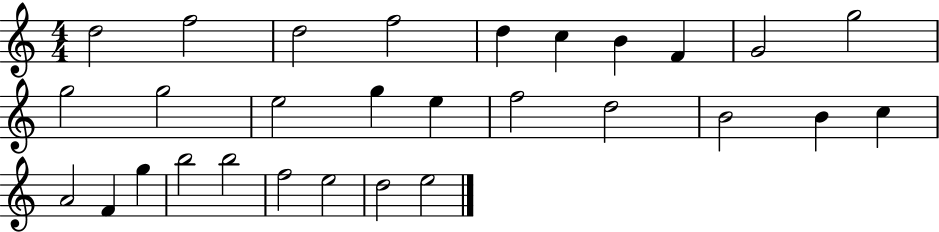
{
  \clef treble
  \numericTimeSignature
  \time 4/4
  \key c \major
  d''2 f''2 | d''2 f''2 | d''4 c''4 b'4 f'4 | g'2 g''2 | \break g''2 g''2 | e''2 g''4 e''4 | f''2 d''2 | b'2 b'4 c''4 | \break a'2 f'4 g''4 | b''2 b''2 | f''2 e''2 | d''2 e''2 | \break \bar "|."
}